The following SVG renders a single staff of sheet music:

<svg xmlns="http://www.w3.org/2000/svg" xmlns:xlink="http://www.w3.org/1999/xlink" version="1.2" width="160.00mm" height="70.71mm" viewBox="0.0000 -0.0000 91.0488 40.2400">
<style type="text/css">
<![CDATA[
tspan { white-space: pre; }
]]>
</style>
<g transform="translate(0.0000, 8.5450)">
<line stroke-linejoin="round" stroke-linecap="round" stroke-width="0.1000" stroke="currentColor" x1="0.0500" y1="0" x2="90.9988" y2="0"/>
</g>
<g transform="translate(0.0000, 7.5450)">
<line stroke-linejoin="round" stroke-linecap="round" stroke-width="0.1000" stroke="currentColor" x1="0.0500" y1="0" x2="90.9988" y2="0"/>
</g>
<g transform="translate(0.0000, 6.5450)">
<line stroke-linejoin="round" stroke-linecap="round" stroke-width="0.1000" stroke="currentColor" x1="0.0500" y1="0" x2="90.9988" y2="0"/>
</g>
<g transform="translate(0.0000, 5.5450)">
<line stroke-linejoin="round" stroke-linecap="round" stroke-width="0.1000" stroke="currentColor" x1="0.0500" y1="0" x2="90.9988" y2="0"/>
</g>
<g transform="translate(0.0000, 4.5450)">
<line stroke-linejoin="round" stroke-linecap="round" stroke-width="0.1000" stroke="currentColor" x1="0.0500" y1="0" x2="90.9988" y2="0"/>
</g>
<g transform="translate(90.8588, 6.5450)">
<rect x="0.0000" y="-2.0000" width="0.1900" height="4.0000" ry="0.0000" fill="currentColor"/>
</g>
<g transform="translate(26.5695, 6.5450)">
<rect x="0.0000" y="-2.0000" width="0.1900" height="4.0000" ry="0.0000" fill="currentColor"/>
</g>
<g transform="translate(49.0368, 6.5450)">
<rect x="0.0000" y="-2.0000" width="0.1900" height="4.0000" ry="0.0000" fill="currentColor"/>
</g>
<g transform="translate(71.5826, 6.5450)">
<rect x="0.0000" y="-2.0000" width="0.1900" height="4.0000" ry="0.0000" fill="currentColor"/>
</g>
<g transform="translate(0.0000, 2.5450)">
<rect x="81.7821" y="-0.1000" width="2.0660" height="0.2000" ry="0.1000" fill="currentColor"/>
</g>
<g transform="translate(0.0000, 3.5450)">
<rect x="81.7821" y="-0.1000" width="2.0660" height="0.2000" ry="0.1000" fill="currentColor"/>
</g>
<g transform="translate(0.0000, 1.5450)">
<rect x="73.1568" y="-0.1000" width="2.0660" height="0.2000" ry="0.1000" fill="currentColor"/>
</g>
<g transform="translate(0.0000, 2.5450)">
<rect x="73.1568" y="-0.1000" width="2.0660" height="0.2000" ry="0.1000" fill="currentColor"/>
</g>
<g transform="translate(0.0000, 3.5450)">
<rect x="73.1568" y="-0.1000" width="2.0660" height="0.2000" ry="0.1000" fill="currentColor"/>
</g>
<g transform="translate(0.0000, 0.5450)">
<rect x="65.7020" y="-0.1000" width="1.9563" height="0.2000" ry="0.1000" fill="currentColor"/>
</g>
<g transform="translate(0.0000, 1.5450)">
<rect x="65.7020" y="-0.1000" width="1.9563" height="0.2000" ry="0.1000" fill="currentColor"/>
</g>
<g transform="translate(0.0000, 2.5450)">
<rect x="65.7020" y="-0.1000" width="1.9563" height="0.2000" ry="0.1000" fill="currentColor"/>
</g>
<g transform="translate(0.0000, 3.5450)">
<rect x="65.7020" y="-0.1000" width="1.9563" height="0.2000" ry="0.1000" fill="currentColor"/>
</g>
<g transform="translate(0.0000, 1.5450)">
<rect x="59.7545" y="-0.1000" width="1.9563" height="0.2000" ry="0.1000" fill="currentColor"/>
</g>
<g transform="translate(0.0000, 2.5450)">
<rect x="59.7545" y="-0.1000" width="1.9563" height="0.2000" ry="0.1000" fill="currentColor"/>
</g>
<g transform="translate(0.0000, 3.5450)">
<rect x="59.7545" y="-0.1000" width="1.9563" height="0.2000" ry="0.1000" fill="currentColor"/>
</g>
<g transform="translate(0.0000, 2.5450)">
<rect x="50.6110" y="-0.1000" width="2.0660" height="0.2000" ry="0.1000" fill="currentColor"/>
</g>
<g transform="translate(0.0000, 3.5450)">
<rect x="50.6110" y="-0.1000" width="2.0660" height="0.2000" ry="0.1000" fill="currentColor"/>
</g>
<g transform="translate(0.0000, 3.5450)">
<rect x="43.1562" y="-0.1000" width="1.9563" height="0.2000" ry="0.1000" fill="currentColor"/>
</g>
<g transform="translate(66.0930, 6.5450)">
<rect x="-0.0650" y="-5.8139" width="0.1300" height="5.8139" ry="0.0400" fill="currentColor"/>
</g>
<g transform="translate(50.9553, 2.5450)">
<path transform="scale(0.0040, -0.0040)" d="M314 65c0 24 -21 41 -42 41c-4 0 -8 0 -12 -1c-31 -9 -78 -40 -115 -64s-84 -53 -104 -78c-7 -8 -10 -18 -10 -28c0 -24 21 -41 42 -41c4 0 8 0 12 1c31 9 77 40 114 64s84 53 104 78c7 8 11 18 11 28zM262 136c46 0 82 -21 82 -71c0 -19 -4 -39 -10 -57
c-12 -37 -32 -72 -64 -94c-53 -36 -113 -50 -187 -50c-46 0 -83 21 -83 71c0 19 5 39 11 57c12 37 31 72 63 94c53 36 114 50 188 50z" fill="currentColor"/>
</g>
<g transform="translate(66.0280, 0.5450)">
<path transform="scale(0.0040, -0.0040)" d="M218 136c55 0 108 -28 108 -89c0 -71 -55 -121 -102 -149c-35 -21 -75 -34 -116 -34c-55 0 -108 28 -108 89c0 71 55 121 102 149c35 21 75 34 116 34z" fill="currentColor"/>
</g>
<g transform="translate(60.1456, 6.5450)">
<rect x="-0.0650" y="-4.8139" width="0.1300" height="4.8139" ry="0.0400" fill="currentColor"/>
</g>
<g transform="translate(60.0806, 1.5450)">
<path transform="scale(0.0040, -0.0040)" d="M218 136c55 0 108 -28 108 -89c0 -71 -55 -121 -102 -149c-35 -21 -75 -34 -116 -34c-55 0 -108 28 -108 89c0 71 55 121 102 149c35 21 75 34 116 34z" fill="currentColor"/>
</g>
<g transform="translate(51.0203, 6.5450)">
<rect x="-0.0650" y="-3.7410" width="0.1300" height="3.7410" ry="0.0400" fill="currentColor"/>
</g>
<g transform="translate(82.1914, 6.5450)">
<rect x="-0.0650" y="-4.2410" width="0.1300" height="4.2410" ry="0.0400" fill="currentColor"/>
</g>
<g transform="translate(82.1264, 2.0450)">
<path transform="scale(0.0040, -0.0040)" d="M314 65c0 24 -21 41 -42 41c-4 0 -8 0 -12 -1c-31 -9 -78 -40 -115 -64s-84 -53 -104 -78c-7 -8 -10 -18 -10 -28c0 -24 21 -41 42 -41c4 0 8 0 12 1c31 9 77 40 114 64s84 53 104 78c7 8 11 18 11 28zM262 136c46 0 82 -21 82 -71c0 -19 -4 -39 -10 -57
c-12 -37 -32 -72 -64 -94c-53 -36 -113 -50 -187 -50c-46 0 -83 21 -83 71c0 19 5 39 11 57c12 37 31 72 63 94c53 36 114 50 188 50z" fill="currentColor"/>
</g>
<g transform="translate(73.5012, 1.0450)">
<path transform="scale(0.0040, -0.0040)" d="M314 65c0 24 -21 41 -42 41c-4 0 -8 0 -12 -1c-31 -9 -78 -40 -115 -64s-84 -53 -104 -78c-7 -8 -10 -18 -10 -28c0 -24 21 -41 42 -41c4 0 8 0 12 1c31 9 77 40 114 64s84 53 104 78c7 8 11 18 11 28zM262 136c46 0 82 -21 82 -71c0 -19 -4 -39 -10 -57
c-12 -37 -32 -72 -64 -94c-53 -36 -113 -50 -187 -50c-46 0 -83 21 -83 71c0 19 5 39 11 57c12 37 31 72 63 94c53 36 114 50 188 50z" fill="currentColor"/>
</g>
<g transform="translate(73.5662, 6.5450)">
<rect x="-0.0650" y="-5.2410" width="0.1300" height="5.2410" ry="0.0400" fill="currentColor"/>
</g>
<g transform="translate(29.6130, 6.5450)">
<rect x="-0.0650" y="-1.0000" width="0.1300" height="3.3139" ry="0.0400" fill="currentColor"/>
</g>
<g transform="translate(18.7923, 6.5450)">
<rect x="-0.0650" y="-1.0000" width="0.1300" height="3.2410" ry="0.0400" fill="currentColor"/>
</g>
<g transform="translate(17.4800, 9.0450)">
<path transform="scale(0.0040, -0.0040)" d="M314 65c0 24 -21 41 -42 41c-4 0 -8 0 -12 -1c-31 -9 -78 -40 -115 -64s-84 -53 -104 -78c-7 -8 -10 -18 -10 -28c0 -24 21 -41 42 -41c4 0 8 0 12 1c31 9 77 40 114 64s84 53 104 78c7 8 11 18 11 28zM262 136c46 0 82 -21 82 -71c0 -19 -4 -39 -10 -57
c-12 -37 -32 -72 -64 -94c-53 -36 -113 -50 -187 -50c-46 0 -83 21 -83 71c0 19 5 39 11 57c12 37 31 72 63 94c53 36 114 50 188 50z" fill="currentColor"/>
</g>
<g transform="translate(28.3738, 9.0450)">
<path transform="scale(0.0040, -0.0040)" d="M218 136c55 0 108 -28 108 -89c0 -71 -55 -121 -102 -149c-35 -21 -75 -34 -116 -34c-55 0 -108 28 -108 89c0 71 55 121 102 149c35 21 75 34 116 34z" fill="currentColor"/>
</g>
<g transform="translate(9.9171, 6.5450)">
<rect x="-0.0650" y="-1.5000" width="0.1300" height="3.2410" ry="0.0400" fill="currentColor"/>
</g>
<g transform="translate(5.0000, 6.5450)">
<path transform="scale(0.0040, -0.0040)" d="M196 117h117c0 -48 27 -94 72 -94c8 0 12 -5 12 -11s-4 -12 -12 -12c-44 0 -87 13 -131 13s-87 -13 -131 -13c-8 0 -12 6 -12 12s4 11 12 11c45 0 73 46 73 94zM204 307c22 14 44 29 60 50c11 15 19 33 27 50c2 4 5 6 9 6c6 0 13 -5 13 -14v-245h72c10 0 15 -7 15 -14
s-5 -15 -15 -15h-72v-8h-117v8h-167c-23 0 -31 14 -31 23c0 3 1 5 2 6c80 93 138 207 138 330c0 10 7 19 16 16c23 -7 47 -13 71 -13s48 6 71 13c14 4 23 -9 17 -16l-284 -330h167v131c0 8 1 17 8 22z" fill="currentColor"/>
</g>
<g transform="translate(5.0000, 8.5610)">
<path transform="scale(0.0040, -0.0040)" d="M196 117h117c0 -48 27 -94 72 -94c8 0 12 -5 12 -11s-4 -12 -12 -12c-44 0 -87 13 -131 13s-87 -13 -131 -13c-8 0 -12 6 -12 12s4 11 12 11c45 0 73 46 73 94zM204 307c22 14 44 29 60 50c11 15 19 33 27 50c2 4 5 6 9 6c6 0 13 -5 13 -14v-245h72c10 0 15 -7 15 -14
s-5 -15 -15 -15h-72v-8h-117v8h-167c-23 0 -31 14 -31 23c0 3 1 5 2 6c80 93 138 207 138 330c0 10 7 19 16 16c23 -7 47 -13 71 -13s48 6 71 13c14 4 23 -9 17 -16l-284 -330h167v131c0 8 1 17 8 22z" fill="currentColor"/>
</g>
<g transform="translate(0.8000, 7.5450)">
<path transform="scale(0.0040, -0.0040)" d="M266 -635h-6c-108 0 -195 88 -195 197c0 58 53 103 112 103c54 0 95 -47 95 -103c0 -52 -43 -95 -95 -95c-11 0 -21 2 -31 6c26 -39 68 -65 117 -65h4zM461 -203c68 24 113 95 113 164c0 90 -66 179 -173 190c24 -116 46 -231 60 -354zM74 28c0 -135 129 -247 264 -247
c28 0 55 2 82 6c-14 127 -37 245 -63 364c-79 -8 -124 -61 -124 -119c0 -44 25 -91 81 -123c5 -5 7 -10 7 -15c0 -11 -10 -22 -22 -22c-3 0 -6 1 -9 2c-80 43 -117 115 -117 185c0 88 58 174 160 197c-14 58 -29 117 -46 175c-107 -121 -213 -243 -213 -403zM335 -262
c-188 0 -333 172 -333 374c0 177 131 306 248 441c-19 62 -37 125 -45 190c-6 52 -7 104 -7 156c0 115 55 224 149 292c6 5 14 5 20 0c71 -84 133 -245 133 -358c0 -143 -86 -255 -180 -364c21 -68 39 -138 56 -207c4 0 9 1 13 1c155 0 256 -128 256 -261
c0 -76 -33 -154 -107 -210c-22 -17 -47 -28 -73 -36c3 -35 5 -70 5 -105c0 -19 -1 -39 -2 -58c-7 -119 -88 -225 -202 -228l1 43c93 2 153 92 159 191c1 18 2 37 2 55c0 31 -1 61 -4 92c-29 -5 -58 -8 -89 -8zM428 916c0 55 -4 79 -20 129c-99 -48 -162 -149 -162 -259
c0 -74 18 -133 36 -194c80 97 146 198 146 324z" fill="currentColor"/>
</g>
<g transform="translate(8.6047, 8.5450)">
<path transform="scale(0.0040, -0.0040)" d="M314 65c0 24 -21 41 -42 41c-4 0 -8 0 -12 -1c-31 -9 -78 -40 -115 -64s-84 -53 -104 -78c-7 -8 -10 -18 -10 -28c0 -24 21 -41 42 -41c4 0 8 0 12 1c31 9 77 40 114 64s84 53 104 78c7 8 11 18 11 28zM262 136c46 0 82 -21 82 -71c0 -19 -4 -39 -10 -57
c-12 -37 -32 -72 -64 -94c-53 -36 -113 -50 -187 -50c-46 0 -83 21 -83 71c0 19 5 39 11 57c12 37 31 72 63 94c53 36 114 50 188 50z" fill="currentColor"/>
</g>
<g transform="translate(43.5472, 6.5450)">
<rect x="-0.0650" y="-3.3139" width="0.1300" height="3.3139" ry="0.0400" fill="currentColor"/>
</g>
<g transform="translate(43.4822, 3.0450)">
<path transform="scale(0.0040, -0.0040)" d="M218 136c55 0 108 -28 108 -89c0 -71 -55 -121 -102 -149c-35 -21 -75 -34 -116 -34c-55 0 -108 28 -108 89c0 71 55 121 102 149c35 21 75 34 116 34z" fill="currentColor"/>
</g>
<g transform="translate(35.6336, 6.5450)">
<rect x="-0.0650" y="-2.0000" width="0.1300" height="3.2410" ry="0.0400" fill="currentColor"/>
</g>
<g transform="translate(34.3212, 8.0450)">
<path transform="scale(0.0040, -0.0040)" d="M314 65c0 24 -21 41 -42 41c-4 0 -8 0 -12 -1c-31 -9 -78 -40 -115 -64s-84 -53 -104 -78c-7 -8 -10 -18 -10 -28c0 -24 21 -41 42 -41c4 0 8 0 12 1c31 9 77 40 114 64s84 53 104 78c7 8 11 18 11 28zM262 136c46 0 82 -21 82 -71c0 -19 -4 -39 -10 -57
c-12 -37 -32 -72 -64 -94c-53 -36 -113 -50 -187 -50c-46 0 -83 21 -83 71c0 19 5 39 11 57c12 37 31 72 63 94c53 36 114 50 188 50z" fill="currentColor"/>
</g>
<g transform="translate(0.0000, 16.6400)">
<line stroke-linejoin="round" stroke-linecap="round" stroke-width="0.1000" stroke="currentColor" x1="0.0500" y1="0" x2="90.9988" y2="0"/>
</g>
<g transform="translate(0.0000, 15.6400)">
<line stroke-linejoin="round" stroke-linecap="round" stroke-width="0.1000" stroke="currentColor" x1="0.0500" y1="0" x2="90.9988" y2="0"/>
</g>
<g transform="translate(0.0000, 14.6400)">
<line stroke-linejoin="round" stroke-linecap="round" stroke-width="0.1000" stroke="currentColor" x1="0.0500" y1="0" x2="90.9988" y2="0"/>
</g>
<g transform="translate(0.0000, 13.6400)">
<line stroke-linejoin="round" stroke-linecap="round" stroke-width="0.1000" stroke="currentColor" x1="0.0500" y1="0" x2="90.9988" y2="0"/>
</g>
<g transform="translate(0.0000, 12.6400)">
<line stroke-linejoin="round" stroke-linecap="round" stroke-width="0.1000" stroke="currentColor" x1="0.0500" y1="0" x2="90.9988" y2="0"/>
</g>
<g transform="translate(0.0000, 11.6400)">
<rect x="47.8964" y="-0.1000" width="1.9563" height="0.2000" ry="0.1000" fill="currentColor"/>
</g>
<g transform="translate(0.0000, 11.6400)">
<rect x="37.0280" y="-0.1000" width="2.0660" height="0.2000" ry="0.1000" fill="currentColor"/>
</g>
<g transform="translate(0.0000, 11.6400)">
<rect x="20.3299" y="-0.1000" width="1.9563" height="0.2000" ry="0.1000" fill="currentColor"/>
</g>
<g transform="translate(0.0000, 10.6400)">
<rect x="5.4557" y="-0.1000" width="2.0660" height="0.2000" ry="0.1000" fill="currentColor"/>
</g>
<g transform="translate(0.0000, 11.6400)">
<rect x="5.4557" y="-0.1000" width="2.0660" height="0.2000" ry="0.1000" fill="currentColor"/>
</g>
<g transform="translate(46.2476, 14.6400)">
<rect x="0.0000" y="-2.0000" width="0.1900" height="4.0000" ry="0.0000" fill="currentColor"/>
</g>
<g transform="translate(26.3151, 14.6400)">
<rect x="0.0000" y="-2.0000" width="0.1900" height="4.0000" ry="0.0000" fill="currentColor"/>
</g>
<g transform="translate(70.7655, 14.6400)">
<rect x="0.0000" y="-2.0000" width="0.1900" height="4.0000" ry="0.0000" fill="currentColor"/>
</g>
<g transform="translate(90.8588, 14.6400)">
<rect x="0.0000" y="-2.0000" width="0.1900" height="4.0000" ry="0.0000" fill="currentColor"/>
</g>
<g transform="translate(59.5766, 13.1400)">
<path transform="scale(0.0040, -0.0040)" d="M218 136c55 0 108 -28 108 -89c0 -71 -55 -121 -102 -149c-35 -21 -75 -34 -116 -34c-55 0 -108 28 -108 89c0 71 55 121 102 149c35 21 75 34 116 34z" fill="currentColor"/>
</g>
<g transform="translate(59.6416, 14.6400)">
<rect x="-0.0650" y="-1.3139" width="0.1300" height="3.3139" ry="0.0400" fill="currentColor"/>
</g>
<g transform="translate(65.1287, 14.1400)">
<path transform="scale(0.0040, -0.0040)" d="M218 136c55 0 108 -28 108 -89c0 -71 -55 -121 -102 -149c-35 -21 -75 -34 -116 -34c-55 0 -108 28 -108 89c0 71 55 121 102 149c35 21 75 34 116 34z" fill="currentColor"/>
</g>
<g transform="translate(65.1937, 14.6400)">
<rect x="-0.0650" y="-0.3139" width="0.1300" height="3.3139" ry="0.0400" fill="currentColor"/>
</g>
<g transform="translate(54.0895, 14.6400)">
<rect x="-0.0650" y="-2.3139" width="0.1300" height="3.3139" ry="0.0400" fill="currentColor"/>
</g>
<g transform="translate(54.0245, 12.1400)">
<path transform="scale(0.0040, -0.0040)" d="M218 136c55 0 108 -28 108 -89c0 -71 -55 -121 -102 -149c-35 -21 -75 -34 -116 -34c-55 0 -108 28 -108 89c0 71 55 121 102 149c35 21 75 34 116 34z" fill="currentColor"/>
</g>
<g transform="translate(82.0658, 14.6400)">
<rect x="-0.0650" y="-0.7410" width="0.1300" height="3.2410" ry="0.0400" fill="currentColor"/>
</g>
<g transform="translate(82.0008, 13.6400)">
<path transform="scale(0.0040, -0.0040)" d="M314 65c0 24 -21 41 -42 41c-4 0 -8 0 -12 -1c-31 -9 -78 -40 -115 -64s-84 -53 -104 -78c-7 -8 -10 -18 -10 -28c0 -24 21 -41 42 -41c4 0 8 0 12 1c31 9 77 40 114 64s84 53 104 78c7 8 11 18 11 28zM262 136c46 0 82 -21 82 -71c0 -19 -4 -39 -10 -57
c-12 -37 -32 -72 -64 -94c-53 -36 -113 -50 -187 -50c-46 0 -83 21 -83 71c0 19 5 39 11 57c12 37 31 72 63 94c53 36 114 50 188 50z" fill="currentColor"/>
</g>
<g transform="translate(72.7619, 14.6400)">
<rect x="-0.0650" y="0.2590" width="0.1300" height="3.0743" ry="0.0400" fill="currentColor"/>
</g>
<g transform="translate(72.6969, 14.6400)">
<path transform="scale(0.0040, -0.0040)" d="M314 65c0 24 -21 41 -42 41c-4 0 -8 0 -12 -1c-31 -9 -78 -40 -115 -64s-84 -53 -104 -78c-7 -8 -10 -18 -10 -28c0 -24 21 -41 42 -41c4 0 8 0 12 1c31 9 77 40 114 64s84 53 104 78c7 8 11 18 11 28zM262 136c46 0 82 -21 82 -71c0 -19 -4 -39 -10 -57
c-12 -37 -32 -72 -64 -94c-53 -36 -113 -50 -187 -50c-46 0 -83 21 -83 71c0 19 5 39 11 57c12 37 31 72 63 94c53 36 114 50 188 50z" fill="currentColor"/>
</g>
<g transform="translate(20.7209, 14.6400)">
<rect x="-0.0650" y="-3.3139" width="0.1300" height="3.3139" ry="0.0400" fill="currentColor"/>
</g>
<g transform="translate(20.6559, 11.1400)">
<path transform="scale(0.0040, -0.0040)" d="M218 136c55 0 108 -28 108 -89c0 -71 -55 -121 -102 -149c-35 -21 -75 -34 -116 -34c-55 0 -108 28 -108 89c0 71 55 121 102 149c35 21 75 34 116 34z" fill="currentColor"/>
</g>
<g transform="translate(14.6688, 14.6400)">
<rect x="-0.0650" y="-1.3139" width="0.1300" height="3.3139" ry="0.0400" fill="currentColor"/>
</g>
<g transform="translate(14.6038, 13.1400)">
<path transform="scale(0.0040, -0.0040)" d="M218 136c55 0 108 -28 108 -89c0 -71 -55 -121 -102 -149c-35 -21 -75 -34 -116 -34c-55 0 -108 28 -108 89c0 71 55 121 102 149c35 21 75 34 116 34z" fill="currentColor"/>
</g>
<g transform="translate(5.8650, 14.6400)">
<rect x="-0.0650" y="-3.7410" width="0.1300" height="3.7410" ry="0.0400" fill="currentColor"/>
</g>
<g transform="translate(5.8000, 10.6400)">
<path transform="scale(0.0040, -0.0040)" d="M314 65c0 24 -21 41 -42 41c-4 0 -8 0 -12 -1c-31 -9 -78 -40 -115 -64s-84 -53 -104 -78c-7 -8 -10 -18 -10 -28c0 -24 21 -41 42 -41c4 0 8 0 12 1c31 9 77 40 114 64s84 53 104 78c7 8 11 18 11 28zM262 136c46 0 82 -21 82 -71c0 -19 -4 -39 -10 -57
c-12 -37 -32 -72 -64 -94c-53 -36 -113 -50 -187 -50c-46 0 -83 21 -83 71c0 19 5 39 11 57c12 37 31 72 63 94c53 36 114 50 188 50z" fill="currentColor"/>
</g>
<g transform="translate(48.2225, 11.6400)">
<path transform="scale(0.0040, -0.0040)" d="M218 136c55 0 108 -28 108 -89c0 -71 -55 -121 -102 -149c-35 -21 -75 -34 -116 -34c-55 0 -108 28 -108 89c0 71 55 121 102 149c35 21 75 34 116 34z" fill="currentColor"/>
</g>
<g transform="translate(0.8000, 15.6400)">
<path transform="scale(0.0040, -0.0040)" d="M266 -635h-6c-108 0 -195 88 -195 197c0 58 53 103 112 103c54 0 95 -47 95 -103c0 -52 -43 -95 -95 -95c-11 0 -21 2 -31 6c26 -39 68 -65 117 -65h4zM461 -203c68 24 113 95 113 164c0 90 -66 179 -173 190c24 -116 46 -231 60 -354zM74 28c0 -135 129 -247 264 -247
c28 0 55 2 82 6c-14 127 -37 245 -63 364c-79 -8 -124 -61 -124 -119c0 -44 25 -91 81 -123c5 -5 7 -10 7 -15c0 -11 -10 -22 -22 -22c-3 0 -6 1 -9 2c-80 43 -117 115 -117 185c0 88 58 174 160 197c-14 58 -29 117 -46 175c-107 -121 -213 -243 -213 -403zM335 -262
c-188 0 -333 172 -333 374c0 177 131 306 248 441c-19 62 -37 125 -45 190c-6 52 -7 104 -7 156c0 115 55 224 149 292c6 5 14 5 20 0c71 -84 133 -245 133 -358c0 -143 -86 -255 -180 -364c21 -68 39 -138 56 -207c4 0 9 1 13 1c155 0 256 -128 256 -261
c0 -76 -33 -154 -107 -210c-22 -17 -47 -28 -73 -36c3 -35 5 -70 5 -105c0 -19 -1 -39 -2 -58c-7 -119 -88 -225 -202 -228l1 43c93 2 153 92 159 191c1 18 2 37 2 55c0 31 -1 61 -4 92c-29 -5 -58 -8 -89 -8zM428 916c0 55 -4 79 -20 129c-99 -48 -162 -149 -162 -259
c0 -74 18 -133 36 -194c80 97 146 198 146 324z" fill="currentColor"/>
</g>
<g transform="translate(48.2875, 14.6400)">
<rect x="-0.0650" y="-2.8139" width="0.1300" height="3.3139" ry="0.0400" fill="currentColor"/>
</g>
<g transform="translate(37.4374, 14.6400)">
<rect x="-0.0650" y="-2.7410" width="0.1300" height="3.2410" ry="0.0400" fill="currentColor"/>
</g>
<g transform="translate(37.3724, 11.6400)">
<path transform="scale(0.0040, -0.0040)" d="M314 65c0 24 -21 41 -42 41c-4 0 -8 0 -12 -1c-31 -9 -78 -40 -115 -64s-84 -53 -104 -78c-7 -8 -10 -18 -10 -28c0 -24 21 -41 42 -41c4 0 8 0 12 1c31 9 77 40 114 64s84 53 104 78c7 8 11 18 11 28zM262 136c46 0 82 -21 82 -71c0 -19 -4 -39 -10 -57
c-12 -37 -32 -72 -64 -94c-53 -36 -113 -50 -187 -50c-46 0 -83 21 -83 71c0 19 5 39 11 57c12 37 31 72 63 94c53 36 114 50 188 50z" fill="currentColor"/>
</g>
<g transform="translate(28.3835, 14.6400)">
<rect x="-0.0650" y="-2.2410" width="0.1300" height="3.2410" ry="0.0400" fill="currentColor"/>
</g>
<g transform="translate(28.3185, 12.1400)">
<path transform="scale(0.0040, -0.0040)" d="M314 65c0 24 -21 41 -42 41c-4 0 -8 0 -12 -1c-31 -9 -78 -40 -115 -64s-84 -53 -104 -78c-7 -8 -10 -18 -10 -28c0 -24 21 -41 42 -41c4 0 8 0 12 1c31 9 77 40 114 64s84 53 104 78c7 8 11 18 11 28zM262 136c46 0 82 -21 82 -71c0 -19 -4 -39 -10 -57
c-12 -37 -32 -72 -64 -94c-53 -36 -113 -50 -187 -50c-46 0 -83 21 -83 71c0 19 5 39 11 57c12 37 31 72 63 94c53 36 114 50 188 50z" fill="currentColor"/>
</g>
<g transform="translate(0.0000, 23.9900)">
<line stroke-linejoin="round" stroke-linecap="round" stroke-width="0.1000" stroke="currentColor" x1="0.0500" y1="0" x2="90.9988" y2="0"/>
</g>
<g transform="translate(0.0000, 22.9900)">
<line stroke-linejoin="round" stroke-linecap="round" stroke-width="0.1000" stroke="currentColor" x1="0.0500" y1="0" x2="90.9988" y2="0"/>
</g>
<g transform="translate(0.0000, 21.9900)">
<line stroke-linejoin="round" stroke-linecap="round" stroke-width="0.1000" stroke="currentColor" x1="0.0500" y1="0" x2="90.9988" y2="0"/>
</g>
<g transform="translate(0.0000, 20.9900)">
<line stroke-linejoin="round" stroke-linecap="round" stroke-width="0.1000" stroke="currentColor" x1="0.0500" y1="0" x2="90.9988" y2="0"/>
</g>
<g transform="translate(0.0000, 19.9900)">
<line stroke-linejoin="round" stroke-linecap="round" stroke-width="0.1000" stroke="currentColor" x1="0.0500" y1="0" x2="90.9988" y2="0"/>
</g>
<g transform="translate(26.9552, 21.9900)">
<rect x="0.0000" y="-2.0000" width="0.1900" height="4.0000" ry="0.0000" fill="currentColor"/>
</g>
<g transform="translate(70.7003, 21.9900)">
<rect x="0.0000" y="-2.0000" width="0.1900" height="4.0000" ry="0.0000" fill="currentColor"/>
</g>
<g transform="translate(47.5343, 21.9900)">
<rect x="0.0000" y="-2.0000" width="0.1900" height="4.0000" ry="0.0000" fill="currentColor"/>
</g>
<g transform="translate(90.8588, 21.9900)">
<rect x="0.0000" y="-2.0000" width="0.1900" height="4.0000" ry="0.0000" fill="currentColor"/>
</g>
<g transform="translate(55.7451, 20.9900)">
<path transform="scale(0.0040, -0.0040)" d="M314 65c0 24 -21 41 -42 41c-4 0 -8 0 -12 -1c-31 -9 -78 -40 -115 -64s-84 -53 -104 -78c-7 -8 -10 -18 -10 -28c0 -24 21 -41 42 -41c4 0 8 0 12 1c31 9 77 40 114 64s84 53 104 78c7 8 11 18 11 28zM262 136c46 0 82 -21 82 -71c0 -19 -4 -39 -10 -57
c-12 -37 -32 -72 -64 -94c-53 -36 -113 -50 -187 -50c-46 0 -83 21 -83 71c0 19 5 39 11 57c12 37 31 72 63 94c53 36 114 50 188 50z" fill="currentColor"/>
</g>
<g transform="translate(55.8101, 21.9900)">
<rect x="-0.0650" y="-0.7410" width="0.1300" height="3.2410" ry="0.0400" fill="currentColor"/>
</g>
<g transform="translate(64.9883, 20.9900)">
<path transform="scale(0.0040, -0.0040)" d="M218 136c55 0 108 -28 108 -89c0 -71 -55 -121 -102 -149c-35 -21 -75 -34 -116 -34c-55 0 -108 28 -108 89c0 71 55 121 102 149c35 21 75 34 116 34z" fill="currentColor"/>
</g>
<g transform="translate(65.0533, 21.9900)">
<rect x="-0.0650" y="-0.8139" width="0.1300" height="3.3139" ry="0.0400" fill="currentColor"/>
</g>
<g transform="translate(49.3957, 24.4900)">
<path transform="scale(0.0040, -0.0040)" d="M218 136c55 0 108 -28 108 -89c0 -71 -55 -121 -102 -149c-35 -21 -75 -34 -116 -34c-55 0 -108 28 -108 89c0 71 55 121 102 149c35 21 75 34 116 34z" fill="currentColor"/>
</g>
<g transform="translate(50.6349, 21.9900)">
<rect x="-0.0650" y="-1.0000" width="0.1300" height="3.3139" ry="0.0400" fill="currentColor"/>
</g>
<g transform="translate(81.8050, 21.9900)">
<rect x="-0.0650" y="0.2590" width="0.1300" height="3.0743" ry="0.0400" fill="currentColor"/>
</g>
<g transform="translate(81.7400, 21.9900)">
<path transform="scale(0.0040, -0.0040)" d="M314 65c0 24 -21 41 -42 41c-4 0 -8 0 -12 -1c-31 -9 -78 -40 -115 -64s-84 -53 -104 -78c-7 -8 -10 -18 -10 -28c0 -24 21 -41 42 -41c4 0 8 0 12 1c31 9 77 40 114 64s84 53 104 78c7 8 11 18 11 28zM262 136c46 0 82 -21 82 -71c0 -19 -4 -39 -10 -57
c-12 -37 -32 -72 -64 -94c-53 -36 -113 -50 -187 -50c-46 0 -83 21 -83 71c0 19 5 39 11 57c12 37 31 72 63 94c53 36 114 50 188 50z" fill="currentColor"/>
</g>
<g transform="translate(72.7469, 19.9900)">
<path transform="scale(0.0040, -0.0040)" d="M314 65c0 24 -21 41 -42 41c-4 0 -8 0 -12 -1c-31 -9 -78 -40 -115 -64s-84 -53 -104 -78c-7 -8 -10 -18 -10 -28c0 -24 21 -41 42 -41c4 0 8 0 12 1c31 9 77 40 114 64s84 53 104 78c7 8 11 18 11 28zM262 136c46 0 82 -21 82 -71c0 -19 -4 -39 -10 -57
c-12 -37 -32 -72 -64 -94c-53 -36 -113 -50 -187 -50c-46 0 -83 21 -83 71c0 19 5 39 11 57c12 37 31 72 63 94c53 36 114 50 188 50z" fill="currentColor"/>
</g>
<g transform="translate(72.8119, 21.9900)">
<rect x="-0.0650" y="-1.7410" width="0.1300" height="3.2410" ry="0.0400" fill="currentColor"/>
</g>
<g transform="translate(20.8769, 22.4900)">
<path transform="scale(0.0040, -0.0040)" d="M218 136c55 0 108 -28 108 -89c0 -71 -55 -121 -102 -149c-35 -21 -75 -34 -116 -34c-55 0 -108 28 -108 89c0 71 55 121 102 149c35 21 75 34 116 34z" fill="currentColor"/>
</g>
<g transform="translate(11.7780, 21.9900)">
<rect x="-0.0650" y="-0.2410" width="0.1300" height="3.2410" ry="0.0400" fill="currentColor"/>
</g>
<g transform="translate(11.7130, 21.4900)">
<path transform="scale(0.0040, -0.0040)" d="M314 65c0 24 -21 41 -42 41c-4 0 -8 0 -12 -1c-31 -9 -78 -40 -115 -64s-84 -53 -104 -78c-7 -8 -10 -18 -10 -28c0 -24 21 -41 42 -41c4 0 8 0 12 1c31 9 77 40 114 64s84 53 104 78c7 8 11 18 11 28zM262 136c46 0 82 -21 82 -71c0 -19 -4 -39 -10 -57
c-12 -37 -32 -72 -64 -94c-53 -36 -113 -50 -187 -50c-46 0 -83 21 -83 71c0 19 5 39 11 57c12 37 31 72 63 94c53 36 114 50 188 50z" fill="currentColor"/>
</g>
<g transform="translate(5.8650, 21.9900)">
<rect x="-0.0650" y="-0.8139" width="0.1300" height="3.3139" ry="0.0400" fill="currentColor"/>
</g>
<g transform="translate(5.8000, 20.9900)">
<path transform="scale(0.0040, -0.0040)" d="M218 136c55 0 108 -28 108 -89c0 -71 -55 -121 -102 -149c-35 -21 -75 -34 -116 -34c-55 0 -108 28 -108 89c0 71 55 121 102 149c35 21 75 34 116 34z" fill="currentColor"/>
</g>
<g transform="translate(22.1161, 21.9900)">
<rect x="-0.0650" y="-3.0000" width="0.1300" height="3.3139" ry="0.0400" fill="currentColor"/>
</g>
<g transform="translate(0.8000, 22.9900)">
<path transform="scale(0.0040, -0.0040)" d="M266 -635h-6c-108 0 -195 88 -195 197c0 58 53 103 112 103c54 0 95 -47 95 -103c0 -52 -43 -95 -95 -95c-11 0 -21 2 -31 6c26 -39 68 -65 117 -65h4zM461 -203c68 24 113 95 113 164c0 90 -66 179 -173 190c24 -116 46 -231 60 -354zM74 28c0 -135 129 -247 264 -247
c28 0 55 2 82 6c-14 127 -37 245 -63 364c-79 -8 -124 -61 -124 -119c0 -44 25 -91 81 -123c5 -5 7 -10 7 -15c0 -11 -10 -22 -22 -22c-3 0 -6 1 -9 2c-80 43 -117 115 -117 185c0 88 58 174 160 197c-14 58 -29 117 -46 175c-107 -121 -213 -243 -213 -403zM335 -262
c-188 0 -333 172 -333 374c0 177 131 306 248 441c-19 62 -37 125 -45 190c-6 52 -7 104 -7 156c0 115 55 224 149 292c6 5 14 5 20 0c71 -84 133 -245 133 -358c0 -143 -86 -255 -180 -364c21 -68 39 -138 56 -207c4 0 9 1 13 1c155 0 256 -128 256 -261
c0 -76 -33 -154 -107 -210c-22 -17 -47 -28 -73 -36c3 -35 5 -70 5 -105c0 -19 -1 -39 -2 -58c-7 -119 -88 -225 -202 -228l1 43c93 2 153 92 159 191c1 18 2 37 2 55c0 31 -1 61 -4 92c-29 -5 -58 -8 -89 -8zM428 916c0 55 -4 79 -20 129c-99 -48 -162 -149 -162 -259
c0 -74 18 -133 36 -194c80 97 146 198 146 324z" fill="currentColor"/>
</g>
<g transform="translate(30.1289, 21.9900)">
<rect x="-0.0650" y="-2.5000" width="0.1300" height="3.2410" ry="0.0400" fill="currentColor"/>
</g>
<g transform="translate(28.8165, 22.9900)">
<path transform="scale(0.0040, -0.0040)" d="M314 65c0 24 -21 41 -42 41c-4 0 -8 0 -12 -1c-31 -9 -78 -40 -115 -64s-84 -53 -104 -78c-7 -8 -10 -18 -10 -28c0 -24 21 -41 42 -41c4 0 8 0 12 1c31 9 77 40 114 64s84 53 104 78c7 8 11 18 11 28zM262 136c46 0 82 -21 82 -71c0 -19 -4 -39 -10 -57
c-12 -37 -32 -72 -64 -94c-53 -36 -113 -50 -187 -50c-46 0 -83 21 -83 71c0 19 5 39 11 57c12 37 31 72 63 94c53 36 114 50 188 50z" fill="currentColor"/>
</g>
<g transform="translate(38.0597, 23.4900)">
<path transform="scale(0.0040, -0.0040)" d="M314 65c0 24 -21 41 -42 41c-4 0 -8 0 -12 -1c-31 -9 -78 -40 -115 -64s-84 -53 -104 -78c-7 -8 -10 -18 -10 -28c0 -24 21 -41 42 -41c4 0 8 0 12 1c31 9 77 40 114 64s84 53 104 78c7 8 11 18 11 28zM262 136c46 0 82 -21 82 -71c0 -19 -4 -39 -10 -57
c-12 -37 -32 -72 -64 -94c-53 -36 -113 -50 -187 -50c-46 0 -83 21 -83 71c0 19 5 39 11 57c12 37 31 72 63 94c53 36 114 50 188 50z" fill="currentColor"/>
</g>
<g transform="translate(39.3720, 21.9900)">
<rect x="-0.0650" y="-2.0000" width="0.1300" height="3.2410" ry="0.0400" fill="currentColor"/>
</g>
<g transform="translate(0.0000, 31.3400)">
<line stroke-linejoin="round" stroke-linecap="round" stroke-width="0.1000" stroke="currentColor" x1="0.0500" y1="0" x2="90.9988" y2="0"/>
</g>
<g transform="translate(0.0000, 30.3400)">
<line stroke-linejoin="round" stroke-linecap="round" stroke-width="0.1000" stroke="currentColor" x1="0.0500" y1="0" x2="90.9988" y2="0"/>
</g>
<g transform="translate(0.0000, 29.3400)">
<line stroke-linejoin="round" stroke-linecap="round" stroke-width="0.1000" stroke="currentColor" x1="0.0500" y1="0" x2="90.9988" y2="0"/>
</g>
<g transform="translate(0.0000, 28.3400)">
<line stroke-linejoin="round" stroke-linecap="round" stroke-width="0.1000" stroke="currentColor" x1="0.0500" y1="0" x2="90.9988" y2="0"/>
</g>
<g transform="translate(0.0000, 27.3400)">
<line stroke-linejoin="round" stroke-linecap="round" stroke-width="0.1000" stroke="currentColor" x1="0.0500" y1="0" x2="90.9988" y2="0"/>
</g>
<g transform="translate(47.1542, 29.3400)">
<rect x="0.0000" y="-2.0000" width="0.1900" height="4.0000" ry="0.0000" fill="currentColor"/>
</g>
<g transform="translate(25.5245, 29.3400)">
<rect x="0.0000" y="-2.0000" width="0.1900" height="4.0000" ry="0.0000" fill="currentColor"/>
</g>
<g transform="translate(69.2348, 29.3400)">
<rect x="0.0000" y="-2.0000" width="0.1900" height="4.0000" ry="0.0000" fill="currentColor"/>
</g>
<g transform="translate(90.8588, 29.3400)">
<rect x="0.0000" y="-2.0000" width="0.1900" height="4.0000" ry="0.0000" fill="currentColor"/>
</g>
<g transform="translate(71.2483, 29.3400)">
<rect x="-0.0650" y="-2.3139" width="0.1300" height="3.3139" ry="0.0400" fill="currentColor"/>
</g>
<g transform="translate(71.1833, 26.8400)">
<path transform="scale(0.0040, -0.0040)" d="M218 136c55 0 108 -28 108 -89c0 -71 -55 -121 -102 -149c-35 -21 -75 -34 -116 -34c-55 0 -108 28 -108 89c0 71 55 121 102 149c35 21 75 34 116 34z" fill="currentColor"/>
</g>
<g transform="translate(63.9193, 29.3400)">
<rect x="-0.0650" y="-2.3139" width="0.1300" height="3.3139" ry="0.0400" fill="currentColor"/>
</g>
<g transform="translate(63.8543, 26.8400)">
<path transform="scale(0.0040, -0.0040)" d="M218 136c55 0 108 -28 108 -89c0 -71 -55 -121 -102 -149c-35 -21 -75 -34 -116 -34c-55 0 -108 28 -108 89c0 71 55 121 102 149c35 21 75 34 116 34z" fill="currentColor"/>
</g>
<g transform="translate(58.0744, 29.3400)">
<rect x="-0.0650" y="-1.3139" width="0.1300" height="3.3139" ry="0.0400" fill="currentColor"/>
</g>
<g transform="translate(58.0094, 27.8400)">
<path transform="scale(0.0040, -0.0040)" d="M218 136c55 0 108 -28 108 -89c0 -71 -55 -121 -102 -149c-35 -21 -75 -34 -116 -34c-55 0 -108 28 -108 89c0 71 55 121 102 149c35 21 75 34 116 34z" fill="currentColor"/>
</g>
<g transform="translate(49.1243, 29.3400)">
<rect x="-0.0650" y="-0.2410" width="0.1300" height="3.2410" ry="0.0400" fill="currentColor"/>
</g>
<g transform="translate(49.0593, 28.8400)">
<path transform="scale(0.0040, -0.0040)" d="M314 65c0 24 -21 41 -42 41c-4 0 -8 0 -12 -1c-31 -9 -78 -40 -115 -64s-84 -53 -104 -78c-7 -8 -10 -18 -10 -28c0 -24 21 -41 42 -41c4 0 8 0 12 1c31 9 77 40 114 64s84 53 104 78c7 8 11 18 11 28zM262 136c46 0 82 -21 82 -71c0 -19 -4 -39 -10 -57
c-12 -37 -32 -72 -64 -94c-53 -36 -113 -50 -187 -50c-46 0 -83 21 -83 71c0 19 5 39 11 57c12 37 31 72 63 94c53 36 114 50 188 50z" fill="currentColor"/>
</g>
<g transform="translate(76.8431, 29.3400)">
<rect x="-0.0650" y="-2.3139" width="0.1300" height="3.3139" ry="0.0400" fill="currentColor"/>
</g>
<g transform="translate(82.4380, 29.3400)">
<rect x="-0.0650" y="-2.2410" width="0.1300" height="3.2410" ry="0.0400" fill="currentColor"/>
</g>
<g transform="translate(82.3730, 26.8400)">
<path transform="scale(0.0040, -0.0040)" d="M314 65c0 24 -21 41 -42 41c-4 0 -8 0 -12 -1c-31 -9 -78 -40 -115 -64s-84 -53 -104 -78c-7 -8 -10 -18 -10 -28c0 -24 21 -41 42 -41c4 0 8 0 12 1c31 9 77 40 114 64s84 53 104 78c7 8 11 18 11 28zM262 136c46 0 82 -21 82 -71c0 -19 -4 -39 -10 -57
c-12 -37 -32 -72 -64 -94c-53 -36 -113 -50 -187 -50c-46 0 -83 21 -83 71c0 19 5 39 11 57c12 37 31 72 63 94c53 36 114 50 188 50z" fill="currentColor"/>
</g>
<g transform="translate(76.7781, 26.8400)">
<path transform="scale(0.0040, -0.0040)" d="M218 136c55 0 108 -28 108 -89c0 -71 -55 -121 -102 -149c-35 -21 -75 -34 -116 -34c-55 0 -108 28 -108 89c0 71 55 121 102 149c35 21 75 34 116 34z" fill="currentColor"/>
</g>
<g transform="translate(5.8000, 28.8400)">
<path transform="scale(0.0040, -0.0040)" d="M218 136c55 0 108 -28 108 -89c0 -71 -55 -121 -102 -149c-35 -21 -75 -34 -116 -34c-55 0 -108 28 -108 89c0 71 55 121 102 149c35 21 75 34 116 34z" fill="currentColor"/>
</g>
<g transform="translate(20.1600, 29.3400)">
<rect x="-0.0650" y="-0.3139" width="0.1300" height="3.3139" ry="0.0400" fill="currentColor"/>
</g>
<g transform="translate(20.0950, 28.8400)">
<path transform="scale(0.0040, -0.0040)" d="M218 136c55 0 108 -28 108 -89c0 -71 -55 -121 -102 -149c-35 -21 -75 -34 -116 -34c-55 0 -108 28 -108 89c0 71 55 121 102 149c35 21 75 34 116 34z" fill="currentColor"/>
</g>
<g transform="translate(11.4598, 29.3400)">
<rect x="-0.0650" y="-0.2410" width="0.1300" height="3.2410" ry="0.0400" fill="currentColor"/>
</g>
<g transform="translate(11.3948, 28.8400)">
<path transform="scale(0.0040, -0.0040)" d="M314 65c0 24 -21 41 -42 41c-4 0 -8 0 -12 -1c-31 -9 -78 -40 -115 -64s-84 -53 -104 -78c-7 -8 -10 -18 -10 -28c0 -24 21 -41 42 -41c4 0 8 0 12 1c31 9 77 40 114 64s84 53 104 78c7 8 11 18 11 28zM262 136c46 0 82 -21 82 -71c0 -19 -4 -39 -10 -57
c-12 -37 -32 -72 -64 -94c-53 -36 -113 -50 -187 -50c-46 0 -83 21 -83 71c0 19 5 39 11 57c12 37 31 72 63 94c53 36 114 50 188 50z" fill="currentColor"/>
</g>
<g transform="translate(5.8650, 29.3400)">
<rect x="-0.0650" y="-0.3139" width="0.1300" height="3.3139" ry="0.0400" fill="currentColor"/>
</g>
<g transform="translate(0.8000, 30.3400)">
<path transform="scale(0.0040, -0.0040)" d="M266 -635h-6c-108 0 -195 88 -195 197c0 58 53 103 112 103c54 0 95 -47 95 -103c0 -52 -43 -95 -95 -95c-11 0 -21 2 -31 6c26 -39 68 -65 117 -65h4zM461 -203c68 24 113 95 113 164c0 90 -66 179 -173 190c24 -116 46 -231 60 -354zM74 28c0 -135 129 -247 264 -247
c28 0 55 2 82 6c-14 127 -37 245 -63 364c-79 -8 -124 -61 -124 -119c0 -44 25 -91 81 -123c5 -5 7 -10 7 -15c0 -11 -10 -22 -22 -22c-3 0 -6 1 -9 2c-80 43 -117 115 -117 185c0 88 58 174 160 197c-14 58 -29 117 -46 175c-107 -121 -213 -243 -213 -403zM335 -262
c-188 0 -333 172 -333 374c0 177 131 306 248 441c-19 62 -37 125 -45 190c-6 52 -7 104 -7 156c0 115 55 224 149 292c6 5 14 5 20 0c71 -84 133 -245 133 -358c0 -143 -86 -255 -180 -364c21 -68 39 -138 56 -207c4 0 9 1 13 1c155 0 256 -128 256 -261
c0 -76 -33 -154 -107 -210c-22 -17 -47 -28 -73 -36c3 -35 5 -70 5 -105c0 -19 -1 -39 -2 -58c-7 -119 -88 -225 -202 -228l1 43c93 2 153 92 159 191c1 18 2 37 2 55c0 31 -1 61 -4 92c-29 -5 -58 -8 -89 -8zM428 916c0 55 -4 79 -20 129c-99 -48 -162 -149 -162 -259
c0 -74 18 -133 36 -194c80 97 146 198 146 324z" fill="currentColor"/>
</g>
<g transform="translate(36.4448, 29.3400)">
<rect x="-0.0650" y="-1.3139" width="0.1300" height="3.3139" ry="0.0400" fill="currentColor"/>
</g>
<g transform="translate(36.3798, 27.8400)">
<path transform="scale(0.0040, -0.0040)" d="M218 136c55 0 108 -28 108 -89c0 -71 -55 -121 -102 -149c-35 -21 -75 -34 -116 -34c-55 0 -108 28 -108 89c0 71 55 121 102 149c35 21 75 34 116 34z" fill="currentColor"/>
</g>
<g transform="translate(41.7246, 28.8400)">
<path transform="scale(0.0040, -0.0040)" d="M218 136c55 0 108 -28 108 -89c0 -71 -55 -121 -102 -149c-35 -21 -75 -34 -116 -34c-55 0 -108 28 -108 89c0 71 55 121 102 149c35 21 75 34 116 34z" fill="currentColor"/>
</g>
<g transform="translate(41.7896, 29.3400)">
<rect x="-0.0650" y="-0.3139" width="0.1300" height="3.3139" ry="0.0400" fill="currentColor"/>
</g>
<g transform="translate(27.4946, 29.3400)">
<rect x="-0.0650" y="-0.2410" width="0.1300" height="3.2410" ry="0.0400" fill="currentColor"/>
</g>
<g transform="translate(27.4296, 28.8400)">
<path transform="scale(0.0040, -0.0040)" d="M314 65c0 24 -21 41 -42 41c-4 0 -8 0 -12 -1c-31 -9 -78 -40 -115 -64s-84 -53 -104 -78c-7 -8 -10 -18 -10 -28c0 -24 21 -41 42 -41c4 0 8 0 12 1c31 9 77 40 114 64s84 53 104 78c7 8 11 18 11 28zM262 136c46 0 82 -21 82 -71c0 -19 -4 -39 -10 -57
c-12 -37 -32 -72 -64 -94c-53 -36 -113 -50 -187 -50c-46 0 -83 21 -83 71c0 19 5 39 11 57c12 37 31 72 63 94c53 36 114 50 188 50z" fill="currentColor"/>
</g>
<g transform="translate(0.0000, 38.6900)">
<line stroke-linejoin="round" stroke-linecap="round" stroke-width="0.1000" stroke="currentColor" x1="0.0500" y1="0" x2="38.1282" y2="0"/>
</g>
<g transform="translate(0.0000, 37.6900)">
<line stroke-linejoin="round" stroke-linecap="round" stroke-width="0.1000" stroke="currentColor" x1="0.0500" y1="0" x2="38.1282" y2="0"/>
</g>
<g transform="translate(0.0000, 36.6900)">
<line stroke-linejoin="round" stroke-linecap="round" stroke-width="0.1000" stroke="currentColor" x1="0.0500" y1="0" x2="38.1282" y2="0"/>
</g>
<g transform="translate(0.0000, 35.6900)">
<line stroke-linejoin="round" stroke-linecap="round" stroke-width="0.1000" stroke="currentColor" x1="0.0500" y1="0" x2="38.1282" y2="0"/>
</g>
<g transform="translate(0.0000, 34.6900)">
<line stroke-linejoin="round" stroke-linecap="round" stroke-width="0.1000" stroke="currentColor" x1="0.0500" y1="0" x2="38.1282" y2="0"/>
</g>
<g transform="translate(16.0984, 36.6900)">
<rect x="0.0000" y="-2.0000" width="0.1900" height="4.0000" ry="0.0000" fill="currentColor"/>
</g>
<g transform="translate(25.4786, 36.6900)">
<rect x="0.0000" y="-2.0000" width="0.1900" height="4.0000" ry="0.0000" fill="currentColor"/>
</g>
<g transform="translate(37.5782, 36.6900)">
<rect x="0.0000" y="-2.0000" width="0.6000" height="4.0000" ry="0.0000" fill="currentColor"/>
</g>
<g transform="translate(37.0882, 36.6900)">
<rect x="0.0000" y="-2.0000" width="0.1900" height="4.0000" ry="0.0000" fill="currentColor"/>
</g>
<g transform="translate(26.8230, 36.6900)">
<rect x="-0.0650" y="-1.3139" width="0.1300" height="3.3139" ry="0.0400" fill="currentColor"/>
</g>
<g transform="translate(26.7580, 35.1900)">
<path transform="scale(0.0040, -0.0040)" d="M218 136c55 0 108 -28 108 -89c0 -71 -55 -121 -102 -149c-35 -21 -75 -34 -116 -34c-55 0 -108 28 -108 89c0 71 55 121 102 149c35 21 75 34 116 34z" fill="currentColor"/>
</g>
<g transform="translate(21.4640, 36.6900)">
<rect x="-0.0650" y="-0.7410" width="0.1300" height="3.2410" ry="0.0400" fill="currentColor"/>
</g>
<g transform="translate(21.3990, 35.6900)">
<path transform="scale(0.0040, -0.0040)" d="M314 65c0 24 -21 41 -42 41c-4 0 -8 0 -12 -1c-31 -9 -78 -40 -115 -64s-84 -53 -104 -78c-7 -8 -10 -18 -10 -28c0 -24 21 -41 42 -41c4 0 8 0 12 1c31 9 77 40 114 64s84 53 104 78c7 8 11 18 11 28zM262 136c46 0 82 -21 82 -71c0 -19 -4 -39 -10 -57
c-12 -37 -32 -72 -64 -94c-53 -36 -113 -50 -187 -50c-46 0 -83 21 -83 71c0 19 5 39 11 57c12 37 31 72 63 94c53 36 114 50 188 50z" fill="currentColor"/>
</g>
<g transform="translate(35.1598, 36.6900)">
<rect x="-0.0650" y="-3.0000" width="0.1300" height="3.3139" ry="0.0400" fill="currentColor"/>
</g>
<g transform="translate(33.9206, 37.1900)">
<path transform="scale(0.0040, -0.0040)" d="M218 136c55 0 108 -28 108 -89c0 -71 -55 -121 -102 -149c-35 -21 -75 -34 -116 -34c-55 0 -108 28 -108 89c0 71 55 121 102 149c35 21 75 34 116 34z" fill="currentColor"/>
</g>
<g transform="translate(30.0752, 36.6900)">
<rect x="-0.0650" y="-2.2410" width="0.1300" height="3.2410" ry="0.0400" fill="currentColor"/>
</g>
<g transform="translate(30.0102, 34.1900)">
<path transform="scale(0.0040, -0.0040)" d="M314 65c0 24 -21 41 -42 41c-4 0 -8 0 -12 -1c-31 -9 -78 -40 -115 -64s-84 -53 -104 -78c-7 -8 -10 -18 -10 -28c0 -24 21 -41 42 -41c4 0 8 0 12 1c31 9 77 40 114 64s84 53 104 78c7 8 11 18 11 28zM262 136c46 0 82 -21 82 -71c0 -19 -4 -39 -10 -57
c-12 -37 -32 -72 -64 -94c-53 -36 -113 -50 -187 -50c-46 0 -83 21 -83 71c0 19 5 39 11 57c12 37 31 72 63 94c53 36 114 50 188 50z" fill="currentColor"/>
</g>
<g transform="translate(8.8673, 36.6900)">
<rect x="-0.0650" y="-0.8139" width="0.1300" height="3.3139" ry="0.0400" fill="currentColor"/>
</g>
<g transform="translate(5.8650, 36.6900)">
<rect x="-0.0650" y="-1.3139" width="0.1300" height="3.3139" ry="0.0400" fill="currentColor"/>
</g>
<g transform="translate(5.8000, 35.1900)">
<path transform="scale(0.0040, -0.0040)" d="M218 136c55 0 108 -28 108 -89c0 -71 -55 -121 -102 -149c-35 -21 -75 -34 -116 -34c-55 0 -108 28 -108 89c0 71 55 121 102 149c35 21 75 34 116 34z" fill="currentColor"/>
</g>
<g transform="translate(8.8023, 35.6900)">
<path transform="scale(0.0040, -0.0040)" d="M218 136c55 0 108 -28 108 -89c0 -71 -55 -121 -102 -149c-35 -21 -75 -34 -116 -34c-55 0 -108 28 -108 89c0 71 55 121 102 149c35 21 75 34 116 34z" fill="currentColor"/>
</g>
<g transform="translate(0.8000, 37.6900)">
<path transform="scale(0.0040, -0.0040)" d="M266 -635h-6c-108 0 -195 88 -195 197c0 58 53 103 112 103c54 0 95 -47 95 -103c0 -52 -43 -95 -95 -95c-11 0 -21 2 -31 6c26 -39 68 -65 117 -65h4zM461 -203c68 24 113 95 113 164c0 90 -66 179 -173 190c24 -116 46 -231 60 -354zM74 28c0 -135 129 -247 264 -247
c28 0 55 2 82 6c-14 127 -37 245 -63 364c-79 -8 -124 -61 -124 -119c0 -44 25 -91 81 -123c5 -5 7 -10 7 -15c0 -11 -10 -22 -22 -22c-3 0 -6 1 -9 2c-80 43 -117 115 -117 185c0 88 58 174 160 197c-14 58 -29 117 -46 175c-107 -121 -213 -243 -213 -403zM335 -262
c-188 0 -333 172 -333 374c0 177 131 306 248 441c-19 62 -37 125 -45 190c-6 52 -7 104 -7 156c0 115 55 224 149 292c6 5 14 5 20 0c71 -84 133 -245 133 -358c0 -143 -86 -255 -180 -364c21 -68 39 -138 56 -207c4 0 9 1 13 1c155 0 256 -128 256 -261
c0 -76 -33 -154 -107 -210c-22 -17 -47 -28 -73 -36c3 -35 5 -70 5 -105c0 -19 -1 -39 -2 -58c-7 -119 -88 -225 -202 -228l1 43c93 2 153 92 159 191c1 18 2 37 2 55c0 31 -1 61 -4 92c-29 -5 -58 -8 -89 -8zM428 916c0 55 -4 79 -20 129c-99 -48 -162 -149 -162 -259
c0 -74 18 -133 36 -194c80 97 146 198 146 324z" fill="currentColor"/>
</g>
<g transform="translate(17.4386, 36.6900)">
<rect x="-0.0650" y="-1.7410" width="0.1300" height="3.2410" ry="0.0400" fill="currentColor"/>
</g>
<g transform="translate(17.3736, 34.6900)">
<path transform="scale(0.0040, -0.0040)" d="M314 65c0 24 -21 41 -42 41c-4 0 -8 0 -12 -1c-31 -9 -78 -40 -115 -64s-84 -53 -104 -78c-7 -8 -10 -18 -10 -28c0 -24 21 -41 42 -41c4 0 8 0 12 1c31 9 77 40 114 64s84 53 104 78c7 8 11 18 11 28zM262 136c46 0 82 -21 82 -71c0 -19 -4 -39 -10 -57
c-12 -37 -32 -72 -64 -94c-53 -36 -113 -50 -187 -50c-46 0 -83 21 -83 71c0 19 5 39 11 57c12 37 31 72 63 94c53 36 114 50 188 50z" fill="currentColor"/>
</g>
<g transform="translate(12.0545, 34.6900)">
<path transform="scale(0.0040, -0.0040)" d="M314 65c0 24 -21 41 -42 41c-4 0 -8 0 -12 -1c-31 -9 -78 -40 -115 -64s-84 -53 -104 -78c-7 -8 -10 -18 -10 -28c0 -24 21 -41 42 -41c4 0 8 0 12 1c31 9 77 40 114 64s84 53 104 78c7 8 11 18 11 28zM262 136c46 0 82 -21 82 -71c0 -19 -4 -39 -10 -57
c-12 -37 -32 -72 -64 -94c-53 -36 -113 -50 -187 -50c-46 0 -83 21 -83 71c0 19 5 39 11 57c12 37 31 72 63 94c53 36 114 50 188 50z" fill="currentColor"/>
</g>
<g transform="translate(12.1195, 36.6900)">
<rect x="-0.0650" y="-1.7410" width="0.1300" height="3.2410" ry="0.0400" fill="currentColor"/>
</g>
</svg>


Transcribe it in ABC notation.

X:1
T:
M:4/4
L:1/8
K:C
E4 D4 | D2 F4 b2 | c'4 e'2 g'2 | f'4 d'4 |
c'4 e2 b2 | g4 a4 | a2 g2 e2 c2 | B4 d4 |
d2 c4 A2 | G4 F4 | D2 d4 d2 | f4 B4 |
c2 c4 c2 | c4 e2 c2 | c4 e2 g2 | g2 g2 g4 |
e2 d2 f4 | f4 d4 | e2 g4 A2 |]